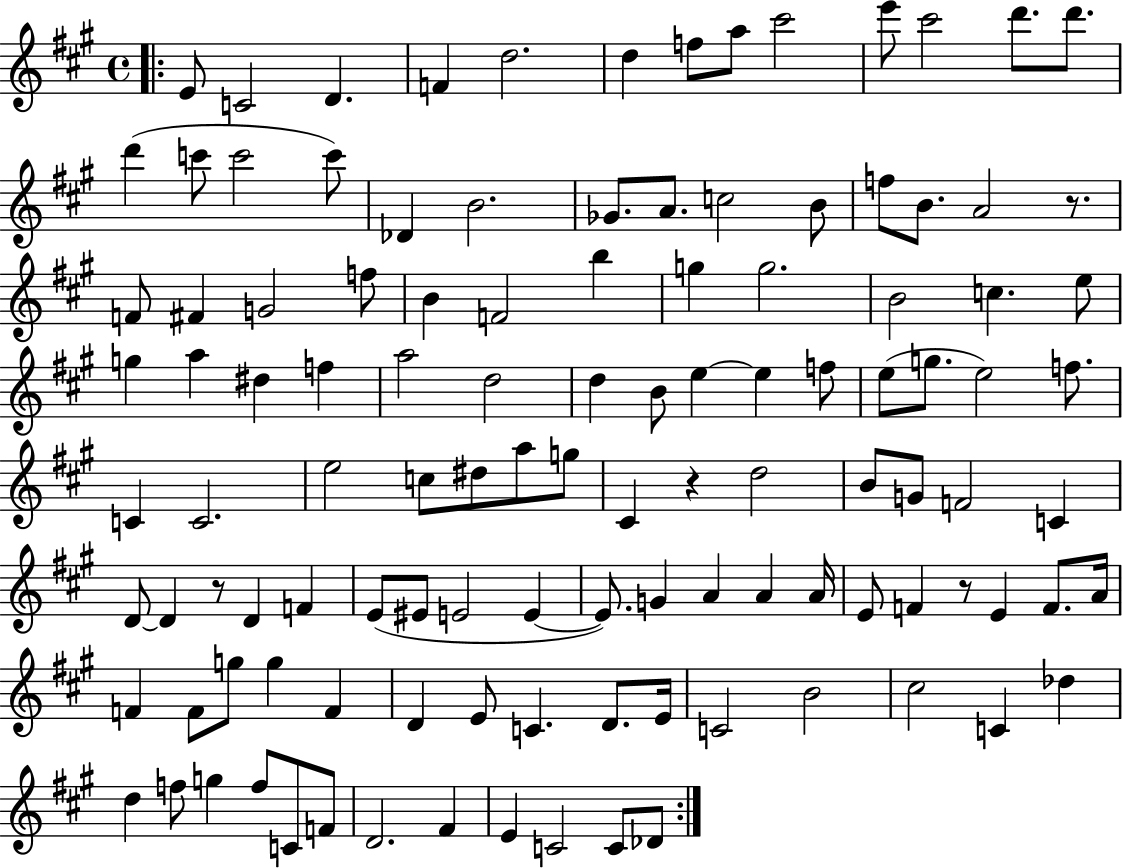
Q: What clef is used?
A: treble